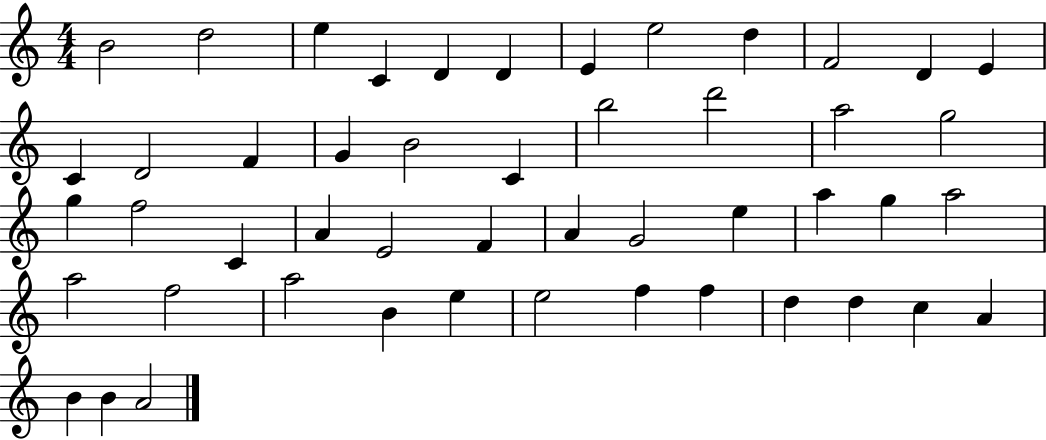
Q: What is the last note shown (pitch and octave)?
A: A4